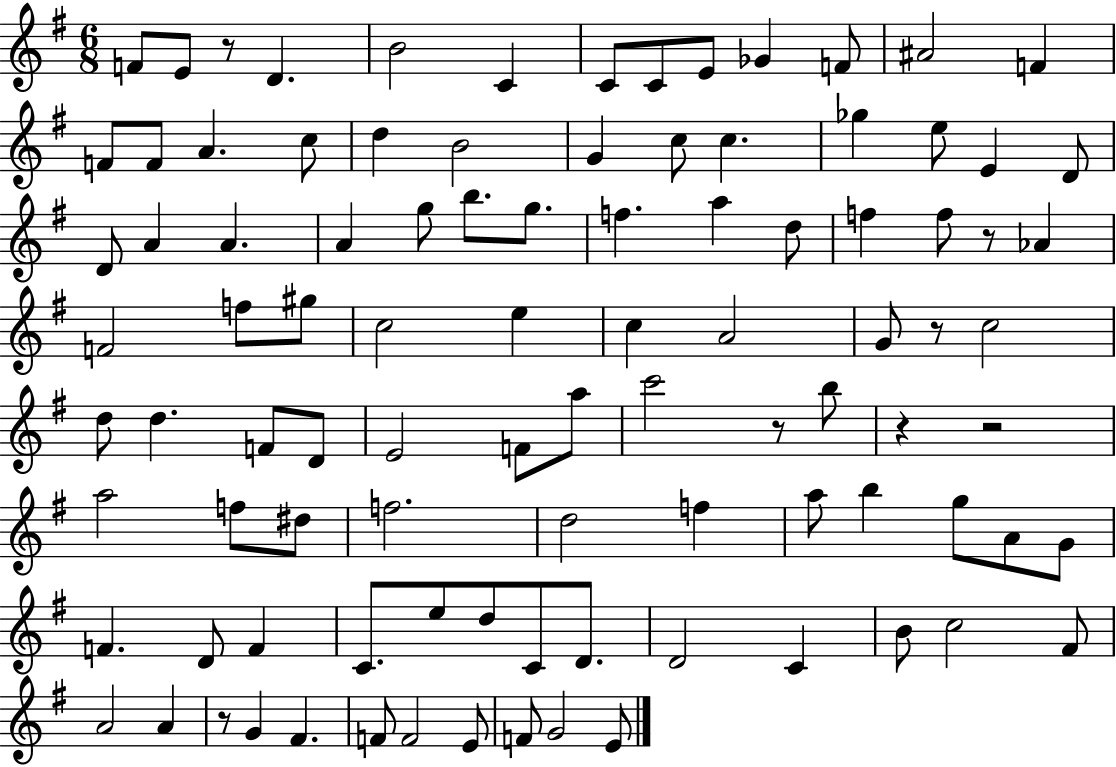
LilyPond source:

{
  \clef treble
  \numericTimeSignature
  \time 6/8
  \key g \major
  f'8 e'8 r8 d'4. | b'2 c'4 | c'8 c'8 e'8 ges'4 f'8 | ais'2 f'4 | \break f'8 f'8 a'4. c''8 | d''4 b'2 | g'4 c''8 c''4. | ges''4 e''8 e'4 d'8 | \break d'8 a'4 a'4. | a'4 g''8 b''8. g''8. | f''4. a''4 d''8 | f''4 f''8 r8 aes'4 | \break f'2 f''8 gis''8 | c''2 e''4 | c''4 a'2 | g'8 r8 c''2 | \break d''8 d''4. f'8 d'8 | e'2 f'8 a''8 | c'''2 r8 b''8 | r4 r2 | \break a''2 f''8 dis''8 | f''2. | d''2 f''4 | a''8 b''4 g''8 a'8 g'8 | \break f'4. d'8 f'4 | c'8. e''8 d''8 c'8 d'8. | d'2 c'4 | b'8 c''2 fis'8 | \break a'2 a'4 | r8 g'4 fis'4. | f'8 f'2 e'8 | f'8 g'2 e'8 | \break \bar "|."
}